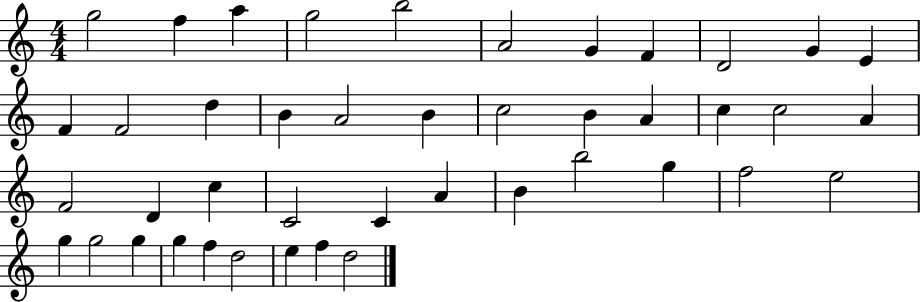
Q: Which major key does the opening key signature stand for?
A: C major